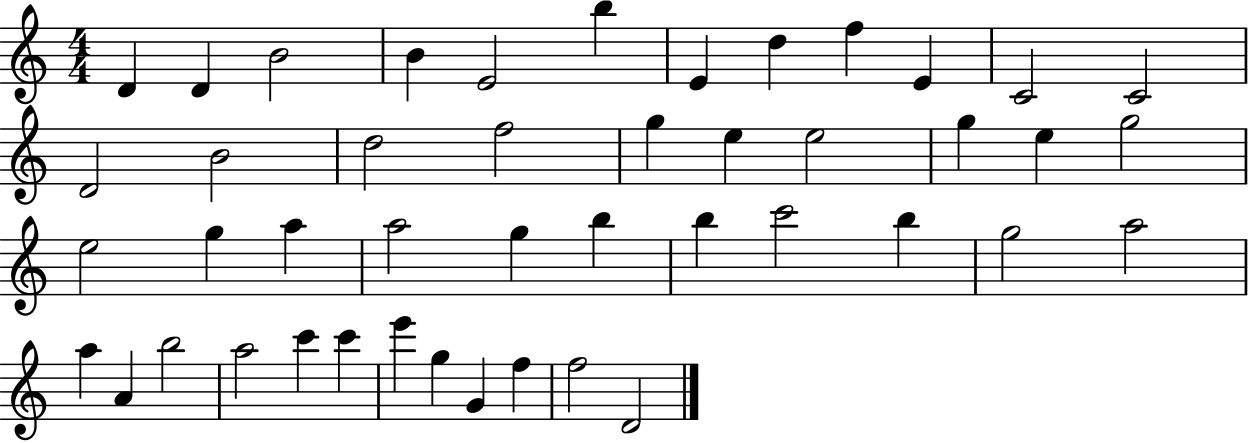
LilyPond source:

{
  \clef treble
  \numericTimeSignature
  \time 4/4
  \key c \major
  d'4 d'4 b'2 | b'4 e'2 b''4 | e'4 d''4 f''4 e'4 | c'2 c'2 | \break d'2 b'2 | d''2 f''2 | g''4 e''4 e''2 | g''4 e''4 g''2 | \break e''2 g''4 a''4 | a''2 g''4 b''4 | b''4 c'''2 b''4 | g''2 a''2 | \break a''4 a'4 b''2 | a''2 c'''4 c'''4 | e'''4 g''4 g'4 f''4 | f''2 d'2 | \break \bar "|."
}